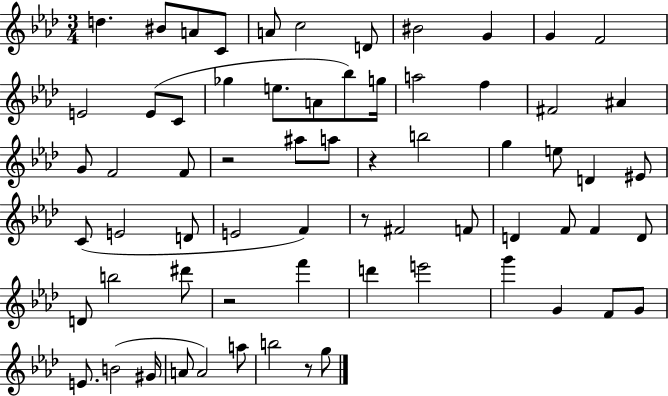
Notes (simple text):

D5/q. B#4/e A4/e C4/e A4/e C5/h D4/e B#4/h G4/q G4/q F4/h E4/h E4/e C4/e Gb5/q E5/e. A4/e Bb5/e G5/s A5/h F5/q F#4/h A#4/q G4/e F4/h F4/e R/h A#5/e A5/e R/q B5/h G5/q E5/e D4/q E#4/e C4/e E4/h D4/e E4/h F4/q R/e F#4/h F4/e D4/q F4/e F4/q D4/e D4/e B5/h D#6/e R/h F6/q D6/q E6/h G6/q G4/q F4/e G4/e E4/e. B4/h G#4/s A4/e A4/h A5/e B5/h R/e G5/e